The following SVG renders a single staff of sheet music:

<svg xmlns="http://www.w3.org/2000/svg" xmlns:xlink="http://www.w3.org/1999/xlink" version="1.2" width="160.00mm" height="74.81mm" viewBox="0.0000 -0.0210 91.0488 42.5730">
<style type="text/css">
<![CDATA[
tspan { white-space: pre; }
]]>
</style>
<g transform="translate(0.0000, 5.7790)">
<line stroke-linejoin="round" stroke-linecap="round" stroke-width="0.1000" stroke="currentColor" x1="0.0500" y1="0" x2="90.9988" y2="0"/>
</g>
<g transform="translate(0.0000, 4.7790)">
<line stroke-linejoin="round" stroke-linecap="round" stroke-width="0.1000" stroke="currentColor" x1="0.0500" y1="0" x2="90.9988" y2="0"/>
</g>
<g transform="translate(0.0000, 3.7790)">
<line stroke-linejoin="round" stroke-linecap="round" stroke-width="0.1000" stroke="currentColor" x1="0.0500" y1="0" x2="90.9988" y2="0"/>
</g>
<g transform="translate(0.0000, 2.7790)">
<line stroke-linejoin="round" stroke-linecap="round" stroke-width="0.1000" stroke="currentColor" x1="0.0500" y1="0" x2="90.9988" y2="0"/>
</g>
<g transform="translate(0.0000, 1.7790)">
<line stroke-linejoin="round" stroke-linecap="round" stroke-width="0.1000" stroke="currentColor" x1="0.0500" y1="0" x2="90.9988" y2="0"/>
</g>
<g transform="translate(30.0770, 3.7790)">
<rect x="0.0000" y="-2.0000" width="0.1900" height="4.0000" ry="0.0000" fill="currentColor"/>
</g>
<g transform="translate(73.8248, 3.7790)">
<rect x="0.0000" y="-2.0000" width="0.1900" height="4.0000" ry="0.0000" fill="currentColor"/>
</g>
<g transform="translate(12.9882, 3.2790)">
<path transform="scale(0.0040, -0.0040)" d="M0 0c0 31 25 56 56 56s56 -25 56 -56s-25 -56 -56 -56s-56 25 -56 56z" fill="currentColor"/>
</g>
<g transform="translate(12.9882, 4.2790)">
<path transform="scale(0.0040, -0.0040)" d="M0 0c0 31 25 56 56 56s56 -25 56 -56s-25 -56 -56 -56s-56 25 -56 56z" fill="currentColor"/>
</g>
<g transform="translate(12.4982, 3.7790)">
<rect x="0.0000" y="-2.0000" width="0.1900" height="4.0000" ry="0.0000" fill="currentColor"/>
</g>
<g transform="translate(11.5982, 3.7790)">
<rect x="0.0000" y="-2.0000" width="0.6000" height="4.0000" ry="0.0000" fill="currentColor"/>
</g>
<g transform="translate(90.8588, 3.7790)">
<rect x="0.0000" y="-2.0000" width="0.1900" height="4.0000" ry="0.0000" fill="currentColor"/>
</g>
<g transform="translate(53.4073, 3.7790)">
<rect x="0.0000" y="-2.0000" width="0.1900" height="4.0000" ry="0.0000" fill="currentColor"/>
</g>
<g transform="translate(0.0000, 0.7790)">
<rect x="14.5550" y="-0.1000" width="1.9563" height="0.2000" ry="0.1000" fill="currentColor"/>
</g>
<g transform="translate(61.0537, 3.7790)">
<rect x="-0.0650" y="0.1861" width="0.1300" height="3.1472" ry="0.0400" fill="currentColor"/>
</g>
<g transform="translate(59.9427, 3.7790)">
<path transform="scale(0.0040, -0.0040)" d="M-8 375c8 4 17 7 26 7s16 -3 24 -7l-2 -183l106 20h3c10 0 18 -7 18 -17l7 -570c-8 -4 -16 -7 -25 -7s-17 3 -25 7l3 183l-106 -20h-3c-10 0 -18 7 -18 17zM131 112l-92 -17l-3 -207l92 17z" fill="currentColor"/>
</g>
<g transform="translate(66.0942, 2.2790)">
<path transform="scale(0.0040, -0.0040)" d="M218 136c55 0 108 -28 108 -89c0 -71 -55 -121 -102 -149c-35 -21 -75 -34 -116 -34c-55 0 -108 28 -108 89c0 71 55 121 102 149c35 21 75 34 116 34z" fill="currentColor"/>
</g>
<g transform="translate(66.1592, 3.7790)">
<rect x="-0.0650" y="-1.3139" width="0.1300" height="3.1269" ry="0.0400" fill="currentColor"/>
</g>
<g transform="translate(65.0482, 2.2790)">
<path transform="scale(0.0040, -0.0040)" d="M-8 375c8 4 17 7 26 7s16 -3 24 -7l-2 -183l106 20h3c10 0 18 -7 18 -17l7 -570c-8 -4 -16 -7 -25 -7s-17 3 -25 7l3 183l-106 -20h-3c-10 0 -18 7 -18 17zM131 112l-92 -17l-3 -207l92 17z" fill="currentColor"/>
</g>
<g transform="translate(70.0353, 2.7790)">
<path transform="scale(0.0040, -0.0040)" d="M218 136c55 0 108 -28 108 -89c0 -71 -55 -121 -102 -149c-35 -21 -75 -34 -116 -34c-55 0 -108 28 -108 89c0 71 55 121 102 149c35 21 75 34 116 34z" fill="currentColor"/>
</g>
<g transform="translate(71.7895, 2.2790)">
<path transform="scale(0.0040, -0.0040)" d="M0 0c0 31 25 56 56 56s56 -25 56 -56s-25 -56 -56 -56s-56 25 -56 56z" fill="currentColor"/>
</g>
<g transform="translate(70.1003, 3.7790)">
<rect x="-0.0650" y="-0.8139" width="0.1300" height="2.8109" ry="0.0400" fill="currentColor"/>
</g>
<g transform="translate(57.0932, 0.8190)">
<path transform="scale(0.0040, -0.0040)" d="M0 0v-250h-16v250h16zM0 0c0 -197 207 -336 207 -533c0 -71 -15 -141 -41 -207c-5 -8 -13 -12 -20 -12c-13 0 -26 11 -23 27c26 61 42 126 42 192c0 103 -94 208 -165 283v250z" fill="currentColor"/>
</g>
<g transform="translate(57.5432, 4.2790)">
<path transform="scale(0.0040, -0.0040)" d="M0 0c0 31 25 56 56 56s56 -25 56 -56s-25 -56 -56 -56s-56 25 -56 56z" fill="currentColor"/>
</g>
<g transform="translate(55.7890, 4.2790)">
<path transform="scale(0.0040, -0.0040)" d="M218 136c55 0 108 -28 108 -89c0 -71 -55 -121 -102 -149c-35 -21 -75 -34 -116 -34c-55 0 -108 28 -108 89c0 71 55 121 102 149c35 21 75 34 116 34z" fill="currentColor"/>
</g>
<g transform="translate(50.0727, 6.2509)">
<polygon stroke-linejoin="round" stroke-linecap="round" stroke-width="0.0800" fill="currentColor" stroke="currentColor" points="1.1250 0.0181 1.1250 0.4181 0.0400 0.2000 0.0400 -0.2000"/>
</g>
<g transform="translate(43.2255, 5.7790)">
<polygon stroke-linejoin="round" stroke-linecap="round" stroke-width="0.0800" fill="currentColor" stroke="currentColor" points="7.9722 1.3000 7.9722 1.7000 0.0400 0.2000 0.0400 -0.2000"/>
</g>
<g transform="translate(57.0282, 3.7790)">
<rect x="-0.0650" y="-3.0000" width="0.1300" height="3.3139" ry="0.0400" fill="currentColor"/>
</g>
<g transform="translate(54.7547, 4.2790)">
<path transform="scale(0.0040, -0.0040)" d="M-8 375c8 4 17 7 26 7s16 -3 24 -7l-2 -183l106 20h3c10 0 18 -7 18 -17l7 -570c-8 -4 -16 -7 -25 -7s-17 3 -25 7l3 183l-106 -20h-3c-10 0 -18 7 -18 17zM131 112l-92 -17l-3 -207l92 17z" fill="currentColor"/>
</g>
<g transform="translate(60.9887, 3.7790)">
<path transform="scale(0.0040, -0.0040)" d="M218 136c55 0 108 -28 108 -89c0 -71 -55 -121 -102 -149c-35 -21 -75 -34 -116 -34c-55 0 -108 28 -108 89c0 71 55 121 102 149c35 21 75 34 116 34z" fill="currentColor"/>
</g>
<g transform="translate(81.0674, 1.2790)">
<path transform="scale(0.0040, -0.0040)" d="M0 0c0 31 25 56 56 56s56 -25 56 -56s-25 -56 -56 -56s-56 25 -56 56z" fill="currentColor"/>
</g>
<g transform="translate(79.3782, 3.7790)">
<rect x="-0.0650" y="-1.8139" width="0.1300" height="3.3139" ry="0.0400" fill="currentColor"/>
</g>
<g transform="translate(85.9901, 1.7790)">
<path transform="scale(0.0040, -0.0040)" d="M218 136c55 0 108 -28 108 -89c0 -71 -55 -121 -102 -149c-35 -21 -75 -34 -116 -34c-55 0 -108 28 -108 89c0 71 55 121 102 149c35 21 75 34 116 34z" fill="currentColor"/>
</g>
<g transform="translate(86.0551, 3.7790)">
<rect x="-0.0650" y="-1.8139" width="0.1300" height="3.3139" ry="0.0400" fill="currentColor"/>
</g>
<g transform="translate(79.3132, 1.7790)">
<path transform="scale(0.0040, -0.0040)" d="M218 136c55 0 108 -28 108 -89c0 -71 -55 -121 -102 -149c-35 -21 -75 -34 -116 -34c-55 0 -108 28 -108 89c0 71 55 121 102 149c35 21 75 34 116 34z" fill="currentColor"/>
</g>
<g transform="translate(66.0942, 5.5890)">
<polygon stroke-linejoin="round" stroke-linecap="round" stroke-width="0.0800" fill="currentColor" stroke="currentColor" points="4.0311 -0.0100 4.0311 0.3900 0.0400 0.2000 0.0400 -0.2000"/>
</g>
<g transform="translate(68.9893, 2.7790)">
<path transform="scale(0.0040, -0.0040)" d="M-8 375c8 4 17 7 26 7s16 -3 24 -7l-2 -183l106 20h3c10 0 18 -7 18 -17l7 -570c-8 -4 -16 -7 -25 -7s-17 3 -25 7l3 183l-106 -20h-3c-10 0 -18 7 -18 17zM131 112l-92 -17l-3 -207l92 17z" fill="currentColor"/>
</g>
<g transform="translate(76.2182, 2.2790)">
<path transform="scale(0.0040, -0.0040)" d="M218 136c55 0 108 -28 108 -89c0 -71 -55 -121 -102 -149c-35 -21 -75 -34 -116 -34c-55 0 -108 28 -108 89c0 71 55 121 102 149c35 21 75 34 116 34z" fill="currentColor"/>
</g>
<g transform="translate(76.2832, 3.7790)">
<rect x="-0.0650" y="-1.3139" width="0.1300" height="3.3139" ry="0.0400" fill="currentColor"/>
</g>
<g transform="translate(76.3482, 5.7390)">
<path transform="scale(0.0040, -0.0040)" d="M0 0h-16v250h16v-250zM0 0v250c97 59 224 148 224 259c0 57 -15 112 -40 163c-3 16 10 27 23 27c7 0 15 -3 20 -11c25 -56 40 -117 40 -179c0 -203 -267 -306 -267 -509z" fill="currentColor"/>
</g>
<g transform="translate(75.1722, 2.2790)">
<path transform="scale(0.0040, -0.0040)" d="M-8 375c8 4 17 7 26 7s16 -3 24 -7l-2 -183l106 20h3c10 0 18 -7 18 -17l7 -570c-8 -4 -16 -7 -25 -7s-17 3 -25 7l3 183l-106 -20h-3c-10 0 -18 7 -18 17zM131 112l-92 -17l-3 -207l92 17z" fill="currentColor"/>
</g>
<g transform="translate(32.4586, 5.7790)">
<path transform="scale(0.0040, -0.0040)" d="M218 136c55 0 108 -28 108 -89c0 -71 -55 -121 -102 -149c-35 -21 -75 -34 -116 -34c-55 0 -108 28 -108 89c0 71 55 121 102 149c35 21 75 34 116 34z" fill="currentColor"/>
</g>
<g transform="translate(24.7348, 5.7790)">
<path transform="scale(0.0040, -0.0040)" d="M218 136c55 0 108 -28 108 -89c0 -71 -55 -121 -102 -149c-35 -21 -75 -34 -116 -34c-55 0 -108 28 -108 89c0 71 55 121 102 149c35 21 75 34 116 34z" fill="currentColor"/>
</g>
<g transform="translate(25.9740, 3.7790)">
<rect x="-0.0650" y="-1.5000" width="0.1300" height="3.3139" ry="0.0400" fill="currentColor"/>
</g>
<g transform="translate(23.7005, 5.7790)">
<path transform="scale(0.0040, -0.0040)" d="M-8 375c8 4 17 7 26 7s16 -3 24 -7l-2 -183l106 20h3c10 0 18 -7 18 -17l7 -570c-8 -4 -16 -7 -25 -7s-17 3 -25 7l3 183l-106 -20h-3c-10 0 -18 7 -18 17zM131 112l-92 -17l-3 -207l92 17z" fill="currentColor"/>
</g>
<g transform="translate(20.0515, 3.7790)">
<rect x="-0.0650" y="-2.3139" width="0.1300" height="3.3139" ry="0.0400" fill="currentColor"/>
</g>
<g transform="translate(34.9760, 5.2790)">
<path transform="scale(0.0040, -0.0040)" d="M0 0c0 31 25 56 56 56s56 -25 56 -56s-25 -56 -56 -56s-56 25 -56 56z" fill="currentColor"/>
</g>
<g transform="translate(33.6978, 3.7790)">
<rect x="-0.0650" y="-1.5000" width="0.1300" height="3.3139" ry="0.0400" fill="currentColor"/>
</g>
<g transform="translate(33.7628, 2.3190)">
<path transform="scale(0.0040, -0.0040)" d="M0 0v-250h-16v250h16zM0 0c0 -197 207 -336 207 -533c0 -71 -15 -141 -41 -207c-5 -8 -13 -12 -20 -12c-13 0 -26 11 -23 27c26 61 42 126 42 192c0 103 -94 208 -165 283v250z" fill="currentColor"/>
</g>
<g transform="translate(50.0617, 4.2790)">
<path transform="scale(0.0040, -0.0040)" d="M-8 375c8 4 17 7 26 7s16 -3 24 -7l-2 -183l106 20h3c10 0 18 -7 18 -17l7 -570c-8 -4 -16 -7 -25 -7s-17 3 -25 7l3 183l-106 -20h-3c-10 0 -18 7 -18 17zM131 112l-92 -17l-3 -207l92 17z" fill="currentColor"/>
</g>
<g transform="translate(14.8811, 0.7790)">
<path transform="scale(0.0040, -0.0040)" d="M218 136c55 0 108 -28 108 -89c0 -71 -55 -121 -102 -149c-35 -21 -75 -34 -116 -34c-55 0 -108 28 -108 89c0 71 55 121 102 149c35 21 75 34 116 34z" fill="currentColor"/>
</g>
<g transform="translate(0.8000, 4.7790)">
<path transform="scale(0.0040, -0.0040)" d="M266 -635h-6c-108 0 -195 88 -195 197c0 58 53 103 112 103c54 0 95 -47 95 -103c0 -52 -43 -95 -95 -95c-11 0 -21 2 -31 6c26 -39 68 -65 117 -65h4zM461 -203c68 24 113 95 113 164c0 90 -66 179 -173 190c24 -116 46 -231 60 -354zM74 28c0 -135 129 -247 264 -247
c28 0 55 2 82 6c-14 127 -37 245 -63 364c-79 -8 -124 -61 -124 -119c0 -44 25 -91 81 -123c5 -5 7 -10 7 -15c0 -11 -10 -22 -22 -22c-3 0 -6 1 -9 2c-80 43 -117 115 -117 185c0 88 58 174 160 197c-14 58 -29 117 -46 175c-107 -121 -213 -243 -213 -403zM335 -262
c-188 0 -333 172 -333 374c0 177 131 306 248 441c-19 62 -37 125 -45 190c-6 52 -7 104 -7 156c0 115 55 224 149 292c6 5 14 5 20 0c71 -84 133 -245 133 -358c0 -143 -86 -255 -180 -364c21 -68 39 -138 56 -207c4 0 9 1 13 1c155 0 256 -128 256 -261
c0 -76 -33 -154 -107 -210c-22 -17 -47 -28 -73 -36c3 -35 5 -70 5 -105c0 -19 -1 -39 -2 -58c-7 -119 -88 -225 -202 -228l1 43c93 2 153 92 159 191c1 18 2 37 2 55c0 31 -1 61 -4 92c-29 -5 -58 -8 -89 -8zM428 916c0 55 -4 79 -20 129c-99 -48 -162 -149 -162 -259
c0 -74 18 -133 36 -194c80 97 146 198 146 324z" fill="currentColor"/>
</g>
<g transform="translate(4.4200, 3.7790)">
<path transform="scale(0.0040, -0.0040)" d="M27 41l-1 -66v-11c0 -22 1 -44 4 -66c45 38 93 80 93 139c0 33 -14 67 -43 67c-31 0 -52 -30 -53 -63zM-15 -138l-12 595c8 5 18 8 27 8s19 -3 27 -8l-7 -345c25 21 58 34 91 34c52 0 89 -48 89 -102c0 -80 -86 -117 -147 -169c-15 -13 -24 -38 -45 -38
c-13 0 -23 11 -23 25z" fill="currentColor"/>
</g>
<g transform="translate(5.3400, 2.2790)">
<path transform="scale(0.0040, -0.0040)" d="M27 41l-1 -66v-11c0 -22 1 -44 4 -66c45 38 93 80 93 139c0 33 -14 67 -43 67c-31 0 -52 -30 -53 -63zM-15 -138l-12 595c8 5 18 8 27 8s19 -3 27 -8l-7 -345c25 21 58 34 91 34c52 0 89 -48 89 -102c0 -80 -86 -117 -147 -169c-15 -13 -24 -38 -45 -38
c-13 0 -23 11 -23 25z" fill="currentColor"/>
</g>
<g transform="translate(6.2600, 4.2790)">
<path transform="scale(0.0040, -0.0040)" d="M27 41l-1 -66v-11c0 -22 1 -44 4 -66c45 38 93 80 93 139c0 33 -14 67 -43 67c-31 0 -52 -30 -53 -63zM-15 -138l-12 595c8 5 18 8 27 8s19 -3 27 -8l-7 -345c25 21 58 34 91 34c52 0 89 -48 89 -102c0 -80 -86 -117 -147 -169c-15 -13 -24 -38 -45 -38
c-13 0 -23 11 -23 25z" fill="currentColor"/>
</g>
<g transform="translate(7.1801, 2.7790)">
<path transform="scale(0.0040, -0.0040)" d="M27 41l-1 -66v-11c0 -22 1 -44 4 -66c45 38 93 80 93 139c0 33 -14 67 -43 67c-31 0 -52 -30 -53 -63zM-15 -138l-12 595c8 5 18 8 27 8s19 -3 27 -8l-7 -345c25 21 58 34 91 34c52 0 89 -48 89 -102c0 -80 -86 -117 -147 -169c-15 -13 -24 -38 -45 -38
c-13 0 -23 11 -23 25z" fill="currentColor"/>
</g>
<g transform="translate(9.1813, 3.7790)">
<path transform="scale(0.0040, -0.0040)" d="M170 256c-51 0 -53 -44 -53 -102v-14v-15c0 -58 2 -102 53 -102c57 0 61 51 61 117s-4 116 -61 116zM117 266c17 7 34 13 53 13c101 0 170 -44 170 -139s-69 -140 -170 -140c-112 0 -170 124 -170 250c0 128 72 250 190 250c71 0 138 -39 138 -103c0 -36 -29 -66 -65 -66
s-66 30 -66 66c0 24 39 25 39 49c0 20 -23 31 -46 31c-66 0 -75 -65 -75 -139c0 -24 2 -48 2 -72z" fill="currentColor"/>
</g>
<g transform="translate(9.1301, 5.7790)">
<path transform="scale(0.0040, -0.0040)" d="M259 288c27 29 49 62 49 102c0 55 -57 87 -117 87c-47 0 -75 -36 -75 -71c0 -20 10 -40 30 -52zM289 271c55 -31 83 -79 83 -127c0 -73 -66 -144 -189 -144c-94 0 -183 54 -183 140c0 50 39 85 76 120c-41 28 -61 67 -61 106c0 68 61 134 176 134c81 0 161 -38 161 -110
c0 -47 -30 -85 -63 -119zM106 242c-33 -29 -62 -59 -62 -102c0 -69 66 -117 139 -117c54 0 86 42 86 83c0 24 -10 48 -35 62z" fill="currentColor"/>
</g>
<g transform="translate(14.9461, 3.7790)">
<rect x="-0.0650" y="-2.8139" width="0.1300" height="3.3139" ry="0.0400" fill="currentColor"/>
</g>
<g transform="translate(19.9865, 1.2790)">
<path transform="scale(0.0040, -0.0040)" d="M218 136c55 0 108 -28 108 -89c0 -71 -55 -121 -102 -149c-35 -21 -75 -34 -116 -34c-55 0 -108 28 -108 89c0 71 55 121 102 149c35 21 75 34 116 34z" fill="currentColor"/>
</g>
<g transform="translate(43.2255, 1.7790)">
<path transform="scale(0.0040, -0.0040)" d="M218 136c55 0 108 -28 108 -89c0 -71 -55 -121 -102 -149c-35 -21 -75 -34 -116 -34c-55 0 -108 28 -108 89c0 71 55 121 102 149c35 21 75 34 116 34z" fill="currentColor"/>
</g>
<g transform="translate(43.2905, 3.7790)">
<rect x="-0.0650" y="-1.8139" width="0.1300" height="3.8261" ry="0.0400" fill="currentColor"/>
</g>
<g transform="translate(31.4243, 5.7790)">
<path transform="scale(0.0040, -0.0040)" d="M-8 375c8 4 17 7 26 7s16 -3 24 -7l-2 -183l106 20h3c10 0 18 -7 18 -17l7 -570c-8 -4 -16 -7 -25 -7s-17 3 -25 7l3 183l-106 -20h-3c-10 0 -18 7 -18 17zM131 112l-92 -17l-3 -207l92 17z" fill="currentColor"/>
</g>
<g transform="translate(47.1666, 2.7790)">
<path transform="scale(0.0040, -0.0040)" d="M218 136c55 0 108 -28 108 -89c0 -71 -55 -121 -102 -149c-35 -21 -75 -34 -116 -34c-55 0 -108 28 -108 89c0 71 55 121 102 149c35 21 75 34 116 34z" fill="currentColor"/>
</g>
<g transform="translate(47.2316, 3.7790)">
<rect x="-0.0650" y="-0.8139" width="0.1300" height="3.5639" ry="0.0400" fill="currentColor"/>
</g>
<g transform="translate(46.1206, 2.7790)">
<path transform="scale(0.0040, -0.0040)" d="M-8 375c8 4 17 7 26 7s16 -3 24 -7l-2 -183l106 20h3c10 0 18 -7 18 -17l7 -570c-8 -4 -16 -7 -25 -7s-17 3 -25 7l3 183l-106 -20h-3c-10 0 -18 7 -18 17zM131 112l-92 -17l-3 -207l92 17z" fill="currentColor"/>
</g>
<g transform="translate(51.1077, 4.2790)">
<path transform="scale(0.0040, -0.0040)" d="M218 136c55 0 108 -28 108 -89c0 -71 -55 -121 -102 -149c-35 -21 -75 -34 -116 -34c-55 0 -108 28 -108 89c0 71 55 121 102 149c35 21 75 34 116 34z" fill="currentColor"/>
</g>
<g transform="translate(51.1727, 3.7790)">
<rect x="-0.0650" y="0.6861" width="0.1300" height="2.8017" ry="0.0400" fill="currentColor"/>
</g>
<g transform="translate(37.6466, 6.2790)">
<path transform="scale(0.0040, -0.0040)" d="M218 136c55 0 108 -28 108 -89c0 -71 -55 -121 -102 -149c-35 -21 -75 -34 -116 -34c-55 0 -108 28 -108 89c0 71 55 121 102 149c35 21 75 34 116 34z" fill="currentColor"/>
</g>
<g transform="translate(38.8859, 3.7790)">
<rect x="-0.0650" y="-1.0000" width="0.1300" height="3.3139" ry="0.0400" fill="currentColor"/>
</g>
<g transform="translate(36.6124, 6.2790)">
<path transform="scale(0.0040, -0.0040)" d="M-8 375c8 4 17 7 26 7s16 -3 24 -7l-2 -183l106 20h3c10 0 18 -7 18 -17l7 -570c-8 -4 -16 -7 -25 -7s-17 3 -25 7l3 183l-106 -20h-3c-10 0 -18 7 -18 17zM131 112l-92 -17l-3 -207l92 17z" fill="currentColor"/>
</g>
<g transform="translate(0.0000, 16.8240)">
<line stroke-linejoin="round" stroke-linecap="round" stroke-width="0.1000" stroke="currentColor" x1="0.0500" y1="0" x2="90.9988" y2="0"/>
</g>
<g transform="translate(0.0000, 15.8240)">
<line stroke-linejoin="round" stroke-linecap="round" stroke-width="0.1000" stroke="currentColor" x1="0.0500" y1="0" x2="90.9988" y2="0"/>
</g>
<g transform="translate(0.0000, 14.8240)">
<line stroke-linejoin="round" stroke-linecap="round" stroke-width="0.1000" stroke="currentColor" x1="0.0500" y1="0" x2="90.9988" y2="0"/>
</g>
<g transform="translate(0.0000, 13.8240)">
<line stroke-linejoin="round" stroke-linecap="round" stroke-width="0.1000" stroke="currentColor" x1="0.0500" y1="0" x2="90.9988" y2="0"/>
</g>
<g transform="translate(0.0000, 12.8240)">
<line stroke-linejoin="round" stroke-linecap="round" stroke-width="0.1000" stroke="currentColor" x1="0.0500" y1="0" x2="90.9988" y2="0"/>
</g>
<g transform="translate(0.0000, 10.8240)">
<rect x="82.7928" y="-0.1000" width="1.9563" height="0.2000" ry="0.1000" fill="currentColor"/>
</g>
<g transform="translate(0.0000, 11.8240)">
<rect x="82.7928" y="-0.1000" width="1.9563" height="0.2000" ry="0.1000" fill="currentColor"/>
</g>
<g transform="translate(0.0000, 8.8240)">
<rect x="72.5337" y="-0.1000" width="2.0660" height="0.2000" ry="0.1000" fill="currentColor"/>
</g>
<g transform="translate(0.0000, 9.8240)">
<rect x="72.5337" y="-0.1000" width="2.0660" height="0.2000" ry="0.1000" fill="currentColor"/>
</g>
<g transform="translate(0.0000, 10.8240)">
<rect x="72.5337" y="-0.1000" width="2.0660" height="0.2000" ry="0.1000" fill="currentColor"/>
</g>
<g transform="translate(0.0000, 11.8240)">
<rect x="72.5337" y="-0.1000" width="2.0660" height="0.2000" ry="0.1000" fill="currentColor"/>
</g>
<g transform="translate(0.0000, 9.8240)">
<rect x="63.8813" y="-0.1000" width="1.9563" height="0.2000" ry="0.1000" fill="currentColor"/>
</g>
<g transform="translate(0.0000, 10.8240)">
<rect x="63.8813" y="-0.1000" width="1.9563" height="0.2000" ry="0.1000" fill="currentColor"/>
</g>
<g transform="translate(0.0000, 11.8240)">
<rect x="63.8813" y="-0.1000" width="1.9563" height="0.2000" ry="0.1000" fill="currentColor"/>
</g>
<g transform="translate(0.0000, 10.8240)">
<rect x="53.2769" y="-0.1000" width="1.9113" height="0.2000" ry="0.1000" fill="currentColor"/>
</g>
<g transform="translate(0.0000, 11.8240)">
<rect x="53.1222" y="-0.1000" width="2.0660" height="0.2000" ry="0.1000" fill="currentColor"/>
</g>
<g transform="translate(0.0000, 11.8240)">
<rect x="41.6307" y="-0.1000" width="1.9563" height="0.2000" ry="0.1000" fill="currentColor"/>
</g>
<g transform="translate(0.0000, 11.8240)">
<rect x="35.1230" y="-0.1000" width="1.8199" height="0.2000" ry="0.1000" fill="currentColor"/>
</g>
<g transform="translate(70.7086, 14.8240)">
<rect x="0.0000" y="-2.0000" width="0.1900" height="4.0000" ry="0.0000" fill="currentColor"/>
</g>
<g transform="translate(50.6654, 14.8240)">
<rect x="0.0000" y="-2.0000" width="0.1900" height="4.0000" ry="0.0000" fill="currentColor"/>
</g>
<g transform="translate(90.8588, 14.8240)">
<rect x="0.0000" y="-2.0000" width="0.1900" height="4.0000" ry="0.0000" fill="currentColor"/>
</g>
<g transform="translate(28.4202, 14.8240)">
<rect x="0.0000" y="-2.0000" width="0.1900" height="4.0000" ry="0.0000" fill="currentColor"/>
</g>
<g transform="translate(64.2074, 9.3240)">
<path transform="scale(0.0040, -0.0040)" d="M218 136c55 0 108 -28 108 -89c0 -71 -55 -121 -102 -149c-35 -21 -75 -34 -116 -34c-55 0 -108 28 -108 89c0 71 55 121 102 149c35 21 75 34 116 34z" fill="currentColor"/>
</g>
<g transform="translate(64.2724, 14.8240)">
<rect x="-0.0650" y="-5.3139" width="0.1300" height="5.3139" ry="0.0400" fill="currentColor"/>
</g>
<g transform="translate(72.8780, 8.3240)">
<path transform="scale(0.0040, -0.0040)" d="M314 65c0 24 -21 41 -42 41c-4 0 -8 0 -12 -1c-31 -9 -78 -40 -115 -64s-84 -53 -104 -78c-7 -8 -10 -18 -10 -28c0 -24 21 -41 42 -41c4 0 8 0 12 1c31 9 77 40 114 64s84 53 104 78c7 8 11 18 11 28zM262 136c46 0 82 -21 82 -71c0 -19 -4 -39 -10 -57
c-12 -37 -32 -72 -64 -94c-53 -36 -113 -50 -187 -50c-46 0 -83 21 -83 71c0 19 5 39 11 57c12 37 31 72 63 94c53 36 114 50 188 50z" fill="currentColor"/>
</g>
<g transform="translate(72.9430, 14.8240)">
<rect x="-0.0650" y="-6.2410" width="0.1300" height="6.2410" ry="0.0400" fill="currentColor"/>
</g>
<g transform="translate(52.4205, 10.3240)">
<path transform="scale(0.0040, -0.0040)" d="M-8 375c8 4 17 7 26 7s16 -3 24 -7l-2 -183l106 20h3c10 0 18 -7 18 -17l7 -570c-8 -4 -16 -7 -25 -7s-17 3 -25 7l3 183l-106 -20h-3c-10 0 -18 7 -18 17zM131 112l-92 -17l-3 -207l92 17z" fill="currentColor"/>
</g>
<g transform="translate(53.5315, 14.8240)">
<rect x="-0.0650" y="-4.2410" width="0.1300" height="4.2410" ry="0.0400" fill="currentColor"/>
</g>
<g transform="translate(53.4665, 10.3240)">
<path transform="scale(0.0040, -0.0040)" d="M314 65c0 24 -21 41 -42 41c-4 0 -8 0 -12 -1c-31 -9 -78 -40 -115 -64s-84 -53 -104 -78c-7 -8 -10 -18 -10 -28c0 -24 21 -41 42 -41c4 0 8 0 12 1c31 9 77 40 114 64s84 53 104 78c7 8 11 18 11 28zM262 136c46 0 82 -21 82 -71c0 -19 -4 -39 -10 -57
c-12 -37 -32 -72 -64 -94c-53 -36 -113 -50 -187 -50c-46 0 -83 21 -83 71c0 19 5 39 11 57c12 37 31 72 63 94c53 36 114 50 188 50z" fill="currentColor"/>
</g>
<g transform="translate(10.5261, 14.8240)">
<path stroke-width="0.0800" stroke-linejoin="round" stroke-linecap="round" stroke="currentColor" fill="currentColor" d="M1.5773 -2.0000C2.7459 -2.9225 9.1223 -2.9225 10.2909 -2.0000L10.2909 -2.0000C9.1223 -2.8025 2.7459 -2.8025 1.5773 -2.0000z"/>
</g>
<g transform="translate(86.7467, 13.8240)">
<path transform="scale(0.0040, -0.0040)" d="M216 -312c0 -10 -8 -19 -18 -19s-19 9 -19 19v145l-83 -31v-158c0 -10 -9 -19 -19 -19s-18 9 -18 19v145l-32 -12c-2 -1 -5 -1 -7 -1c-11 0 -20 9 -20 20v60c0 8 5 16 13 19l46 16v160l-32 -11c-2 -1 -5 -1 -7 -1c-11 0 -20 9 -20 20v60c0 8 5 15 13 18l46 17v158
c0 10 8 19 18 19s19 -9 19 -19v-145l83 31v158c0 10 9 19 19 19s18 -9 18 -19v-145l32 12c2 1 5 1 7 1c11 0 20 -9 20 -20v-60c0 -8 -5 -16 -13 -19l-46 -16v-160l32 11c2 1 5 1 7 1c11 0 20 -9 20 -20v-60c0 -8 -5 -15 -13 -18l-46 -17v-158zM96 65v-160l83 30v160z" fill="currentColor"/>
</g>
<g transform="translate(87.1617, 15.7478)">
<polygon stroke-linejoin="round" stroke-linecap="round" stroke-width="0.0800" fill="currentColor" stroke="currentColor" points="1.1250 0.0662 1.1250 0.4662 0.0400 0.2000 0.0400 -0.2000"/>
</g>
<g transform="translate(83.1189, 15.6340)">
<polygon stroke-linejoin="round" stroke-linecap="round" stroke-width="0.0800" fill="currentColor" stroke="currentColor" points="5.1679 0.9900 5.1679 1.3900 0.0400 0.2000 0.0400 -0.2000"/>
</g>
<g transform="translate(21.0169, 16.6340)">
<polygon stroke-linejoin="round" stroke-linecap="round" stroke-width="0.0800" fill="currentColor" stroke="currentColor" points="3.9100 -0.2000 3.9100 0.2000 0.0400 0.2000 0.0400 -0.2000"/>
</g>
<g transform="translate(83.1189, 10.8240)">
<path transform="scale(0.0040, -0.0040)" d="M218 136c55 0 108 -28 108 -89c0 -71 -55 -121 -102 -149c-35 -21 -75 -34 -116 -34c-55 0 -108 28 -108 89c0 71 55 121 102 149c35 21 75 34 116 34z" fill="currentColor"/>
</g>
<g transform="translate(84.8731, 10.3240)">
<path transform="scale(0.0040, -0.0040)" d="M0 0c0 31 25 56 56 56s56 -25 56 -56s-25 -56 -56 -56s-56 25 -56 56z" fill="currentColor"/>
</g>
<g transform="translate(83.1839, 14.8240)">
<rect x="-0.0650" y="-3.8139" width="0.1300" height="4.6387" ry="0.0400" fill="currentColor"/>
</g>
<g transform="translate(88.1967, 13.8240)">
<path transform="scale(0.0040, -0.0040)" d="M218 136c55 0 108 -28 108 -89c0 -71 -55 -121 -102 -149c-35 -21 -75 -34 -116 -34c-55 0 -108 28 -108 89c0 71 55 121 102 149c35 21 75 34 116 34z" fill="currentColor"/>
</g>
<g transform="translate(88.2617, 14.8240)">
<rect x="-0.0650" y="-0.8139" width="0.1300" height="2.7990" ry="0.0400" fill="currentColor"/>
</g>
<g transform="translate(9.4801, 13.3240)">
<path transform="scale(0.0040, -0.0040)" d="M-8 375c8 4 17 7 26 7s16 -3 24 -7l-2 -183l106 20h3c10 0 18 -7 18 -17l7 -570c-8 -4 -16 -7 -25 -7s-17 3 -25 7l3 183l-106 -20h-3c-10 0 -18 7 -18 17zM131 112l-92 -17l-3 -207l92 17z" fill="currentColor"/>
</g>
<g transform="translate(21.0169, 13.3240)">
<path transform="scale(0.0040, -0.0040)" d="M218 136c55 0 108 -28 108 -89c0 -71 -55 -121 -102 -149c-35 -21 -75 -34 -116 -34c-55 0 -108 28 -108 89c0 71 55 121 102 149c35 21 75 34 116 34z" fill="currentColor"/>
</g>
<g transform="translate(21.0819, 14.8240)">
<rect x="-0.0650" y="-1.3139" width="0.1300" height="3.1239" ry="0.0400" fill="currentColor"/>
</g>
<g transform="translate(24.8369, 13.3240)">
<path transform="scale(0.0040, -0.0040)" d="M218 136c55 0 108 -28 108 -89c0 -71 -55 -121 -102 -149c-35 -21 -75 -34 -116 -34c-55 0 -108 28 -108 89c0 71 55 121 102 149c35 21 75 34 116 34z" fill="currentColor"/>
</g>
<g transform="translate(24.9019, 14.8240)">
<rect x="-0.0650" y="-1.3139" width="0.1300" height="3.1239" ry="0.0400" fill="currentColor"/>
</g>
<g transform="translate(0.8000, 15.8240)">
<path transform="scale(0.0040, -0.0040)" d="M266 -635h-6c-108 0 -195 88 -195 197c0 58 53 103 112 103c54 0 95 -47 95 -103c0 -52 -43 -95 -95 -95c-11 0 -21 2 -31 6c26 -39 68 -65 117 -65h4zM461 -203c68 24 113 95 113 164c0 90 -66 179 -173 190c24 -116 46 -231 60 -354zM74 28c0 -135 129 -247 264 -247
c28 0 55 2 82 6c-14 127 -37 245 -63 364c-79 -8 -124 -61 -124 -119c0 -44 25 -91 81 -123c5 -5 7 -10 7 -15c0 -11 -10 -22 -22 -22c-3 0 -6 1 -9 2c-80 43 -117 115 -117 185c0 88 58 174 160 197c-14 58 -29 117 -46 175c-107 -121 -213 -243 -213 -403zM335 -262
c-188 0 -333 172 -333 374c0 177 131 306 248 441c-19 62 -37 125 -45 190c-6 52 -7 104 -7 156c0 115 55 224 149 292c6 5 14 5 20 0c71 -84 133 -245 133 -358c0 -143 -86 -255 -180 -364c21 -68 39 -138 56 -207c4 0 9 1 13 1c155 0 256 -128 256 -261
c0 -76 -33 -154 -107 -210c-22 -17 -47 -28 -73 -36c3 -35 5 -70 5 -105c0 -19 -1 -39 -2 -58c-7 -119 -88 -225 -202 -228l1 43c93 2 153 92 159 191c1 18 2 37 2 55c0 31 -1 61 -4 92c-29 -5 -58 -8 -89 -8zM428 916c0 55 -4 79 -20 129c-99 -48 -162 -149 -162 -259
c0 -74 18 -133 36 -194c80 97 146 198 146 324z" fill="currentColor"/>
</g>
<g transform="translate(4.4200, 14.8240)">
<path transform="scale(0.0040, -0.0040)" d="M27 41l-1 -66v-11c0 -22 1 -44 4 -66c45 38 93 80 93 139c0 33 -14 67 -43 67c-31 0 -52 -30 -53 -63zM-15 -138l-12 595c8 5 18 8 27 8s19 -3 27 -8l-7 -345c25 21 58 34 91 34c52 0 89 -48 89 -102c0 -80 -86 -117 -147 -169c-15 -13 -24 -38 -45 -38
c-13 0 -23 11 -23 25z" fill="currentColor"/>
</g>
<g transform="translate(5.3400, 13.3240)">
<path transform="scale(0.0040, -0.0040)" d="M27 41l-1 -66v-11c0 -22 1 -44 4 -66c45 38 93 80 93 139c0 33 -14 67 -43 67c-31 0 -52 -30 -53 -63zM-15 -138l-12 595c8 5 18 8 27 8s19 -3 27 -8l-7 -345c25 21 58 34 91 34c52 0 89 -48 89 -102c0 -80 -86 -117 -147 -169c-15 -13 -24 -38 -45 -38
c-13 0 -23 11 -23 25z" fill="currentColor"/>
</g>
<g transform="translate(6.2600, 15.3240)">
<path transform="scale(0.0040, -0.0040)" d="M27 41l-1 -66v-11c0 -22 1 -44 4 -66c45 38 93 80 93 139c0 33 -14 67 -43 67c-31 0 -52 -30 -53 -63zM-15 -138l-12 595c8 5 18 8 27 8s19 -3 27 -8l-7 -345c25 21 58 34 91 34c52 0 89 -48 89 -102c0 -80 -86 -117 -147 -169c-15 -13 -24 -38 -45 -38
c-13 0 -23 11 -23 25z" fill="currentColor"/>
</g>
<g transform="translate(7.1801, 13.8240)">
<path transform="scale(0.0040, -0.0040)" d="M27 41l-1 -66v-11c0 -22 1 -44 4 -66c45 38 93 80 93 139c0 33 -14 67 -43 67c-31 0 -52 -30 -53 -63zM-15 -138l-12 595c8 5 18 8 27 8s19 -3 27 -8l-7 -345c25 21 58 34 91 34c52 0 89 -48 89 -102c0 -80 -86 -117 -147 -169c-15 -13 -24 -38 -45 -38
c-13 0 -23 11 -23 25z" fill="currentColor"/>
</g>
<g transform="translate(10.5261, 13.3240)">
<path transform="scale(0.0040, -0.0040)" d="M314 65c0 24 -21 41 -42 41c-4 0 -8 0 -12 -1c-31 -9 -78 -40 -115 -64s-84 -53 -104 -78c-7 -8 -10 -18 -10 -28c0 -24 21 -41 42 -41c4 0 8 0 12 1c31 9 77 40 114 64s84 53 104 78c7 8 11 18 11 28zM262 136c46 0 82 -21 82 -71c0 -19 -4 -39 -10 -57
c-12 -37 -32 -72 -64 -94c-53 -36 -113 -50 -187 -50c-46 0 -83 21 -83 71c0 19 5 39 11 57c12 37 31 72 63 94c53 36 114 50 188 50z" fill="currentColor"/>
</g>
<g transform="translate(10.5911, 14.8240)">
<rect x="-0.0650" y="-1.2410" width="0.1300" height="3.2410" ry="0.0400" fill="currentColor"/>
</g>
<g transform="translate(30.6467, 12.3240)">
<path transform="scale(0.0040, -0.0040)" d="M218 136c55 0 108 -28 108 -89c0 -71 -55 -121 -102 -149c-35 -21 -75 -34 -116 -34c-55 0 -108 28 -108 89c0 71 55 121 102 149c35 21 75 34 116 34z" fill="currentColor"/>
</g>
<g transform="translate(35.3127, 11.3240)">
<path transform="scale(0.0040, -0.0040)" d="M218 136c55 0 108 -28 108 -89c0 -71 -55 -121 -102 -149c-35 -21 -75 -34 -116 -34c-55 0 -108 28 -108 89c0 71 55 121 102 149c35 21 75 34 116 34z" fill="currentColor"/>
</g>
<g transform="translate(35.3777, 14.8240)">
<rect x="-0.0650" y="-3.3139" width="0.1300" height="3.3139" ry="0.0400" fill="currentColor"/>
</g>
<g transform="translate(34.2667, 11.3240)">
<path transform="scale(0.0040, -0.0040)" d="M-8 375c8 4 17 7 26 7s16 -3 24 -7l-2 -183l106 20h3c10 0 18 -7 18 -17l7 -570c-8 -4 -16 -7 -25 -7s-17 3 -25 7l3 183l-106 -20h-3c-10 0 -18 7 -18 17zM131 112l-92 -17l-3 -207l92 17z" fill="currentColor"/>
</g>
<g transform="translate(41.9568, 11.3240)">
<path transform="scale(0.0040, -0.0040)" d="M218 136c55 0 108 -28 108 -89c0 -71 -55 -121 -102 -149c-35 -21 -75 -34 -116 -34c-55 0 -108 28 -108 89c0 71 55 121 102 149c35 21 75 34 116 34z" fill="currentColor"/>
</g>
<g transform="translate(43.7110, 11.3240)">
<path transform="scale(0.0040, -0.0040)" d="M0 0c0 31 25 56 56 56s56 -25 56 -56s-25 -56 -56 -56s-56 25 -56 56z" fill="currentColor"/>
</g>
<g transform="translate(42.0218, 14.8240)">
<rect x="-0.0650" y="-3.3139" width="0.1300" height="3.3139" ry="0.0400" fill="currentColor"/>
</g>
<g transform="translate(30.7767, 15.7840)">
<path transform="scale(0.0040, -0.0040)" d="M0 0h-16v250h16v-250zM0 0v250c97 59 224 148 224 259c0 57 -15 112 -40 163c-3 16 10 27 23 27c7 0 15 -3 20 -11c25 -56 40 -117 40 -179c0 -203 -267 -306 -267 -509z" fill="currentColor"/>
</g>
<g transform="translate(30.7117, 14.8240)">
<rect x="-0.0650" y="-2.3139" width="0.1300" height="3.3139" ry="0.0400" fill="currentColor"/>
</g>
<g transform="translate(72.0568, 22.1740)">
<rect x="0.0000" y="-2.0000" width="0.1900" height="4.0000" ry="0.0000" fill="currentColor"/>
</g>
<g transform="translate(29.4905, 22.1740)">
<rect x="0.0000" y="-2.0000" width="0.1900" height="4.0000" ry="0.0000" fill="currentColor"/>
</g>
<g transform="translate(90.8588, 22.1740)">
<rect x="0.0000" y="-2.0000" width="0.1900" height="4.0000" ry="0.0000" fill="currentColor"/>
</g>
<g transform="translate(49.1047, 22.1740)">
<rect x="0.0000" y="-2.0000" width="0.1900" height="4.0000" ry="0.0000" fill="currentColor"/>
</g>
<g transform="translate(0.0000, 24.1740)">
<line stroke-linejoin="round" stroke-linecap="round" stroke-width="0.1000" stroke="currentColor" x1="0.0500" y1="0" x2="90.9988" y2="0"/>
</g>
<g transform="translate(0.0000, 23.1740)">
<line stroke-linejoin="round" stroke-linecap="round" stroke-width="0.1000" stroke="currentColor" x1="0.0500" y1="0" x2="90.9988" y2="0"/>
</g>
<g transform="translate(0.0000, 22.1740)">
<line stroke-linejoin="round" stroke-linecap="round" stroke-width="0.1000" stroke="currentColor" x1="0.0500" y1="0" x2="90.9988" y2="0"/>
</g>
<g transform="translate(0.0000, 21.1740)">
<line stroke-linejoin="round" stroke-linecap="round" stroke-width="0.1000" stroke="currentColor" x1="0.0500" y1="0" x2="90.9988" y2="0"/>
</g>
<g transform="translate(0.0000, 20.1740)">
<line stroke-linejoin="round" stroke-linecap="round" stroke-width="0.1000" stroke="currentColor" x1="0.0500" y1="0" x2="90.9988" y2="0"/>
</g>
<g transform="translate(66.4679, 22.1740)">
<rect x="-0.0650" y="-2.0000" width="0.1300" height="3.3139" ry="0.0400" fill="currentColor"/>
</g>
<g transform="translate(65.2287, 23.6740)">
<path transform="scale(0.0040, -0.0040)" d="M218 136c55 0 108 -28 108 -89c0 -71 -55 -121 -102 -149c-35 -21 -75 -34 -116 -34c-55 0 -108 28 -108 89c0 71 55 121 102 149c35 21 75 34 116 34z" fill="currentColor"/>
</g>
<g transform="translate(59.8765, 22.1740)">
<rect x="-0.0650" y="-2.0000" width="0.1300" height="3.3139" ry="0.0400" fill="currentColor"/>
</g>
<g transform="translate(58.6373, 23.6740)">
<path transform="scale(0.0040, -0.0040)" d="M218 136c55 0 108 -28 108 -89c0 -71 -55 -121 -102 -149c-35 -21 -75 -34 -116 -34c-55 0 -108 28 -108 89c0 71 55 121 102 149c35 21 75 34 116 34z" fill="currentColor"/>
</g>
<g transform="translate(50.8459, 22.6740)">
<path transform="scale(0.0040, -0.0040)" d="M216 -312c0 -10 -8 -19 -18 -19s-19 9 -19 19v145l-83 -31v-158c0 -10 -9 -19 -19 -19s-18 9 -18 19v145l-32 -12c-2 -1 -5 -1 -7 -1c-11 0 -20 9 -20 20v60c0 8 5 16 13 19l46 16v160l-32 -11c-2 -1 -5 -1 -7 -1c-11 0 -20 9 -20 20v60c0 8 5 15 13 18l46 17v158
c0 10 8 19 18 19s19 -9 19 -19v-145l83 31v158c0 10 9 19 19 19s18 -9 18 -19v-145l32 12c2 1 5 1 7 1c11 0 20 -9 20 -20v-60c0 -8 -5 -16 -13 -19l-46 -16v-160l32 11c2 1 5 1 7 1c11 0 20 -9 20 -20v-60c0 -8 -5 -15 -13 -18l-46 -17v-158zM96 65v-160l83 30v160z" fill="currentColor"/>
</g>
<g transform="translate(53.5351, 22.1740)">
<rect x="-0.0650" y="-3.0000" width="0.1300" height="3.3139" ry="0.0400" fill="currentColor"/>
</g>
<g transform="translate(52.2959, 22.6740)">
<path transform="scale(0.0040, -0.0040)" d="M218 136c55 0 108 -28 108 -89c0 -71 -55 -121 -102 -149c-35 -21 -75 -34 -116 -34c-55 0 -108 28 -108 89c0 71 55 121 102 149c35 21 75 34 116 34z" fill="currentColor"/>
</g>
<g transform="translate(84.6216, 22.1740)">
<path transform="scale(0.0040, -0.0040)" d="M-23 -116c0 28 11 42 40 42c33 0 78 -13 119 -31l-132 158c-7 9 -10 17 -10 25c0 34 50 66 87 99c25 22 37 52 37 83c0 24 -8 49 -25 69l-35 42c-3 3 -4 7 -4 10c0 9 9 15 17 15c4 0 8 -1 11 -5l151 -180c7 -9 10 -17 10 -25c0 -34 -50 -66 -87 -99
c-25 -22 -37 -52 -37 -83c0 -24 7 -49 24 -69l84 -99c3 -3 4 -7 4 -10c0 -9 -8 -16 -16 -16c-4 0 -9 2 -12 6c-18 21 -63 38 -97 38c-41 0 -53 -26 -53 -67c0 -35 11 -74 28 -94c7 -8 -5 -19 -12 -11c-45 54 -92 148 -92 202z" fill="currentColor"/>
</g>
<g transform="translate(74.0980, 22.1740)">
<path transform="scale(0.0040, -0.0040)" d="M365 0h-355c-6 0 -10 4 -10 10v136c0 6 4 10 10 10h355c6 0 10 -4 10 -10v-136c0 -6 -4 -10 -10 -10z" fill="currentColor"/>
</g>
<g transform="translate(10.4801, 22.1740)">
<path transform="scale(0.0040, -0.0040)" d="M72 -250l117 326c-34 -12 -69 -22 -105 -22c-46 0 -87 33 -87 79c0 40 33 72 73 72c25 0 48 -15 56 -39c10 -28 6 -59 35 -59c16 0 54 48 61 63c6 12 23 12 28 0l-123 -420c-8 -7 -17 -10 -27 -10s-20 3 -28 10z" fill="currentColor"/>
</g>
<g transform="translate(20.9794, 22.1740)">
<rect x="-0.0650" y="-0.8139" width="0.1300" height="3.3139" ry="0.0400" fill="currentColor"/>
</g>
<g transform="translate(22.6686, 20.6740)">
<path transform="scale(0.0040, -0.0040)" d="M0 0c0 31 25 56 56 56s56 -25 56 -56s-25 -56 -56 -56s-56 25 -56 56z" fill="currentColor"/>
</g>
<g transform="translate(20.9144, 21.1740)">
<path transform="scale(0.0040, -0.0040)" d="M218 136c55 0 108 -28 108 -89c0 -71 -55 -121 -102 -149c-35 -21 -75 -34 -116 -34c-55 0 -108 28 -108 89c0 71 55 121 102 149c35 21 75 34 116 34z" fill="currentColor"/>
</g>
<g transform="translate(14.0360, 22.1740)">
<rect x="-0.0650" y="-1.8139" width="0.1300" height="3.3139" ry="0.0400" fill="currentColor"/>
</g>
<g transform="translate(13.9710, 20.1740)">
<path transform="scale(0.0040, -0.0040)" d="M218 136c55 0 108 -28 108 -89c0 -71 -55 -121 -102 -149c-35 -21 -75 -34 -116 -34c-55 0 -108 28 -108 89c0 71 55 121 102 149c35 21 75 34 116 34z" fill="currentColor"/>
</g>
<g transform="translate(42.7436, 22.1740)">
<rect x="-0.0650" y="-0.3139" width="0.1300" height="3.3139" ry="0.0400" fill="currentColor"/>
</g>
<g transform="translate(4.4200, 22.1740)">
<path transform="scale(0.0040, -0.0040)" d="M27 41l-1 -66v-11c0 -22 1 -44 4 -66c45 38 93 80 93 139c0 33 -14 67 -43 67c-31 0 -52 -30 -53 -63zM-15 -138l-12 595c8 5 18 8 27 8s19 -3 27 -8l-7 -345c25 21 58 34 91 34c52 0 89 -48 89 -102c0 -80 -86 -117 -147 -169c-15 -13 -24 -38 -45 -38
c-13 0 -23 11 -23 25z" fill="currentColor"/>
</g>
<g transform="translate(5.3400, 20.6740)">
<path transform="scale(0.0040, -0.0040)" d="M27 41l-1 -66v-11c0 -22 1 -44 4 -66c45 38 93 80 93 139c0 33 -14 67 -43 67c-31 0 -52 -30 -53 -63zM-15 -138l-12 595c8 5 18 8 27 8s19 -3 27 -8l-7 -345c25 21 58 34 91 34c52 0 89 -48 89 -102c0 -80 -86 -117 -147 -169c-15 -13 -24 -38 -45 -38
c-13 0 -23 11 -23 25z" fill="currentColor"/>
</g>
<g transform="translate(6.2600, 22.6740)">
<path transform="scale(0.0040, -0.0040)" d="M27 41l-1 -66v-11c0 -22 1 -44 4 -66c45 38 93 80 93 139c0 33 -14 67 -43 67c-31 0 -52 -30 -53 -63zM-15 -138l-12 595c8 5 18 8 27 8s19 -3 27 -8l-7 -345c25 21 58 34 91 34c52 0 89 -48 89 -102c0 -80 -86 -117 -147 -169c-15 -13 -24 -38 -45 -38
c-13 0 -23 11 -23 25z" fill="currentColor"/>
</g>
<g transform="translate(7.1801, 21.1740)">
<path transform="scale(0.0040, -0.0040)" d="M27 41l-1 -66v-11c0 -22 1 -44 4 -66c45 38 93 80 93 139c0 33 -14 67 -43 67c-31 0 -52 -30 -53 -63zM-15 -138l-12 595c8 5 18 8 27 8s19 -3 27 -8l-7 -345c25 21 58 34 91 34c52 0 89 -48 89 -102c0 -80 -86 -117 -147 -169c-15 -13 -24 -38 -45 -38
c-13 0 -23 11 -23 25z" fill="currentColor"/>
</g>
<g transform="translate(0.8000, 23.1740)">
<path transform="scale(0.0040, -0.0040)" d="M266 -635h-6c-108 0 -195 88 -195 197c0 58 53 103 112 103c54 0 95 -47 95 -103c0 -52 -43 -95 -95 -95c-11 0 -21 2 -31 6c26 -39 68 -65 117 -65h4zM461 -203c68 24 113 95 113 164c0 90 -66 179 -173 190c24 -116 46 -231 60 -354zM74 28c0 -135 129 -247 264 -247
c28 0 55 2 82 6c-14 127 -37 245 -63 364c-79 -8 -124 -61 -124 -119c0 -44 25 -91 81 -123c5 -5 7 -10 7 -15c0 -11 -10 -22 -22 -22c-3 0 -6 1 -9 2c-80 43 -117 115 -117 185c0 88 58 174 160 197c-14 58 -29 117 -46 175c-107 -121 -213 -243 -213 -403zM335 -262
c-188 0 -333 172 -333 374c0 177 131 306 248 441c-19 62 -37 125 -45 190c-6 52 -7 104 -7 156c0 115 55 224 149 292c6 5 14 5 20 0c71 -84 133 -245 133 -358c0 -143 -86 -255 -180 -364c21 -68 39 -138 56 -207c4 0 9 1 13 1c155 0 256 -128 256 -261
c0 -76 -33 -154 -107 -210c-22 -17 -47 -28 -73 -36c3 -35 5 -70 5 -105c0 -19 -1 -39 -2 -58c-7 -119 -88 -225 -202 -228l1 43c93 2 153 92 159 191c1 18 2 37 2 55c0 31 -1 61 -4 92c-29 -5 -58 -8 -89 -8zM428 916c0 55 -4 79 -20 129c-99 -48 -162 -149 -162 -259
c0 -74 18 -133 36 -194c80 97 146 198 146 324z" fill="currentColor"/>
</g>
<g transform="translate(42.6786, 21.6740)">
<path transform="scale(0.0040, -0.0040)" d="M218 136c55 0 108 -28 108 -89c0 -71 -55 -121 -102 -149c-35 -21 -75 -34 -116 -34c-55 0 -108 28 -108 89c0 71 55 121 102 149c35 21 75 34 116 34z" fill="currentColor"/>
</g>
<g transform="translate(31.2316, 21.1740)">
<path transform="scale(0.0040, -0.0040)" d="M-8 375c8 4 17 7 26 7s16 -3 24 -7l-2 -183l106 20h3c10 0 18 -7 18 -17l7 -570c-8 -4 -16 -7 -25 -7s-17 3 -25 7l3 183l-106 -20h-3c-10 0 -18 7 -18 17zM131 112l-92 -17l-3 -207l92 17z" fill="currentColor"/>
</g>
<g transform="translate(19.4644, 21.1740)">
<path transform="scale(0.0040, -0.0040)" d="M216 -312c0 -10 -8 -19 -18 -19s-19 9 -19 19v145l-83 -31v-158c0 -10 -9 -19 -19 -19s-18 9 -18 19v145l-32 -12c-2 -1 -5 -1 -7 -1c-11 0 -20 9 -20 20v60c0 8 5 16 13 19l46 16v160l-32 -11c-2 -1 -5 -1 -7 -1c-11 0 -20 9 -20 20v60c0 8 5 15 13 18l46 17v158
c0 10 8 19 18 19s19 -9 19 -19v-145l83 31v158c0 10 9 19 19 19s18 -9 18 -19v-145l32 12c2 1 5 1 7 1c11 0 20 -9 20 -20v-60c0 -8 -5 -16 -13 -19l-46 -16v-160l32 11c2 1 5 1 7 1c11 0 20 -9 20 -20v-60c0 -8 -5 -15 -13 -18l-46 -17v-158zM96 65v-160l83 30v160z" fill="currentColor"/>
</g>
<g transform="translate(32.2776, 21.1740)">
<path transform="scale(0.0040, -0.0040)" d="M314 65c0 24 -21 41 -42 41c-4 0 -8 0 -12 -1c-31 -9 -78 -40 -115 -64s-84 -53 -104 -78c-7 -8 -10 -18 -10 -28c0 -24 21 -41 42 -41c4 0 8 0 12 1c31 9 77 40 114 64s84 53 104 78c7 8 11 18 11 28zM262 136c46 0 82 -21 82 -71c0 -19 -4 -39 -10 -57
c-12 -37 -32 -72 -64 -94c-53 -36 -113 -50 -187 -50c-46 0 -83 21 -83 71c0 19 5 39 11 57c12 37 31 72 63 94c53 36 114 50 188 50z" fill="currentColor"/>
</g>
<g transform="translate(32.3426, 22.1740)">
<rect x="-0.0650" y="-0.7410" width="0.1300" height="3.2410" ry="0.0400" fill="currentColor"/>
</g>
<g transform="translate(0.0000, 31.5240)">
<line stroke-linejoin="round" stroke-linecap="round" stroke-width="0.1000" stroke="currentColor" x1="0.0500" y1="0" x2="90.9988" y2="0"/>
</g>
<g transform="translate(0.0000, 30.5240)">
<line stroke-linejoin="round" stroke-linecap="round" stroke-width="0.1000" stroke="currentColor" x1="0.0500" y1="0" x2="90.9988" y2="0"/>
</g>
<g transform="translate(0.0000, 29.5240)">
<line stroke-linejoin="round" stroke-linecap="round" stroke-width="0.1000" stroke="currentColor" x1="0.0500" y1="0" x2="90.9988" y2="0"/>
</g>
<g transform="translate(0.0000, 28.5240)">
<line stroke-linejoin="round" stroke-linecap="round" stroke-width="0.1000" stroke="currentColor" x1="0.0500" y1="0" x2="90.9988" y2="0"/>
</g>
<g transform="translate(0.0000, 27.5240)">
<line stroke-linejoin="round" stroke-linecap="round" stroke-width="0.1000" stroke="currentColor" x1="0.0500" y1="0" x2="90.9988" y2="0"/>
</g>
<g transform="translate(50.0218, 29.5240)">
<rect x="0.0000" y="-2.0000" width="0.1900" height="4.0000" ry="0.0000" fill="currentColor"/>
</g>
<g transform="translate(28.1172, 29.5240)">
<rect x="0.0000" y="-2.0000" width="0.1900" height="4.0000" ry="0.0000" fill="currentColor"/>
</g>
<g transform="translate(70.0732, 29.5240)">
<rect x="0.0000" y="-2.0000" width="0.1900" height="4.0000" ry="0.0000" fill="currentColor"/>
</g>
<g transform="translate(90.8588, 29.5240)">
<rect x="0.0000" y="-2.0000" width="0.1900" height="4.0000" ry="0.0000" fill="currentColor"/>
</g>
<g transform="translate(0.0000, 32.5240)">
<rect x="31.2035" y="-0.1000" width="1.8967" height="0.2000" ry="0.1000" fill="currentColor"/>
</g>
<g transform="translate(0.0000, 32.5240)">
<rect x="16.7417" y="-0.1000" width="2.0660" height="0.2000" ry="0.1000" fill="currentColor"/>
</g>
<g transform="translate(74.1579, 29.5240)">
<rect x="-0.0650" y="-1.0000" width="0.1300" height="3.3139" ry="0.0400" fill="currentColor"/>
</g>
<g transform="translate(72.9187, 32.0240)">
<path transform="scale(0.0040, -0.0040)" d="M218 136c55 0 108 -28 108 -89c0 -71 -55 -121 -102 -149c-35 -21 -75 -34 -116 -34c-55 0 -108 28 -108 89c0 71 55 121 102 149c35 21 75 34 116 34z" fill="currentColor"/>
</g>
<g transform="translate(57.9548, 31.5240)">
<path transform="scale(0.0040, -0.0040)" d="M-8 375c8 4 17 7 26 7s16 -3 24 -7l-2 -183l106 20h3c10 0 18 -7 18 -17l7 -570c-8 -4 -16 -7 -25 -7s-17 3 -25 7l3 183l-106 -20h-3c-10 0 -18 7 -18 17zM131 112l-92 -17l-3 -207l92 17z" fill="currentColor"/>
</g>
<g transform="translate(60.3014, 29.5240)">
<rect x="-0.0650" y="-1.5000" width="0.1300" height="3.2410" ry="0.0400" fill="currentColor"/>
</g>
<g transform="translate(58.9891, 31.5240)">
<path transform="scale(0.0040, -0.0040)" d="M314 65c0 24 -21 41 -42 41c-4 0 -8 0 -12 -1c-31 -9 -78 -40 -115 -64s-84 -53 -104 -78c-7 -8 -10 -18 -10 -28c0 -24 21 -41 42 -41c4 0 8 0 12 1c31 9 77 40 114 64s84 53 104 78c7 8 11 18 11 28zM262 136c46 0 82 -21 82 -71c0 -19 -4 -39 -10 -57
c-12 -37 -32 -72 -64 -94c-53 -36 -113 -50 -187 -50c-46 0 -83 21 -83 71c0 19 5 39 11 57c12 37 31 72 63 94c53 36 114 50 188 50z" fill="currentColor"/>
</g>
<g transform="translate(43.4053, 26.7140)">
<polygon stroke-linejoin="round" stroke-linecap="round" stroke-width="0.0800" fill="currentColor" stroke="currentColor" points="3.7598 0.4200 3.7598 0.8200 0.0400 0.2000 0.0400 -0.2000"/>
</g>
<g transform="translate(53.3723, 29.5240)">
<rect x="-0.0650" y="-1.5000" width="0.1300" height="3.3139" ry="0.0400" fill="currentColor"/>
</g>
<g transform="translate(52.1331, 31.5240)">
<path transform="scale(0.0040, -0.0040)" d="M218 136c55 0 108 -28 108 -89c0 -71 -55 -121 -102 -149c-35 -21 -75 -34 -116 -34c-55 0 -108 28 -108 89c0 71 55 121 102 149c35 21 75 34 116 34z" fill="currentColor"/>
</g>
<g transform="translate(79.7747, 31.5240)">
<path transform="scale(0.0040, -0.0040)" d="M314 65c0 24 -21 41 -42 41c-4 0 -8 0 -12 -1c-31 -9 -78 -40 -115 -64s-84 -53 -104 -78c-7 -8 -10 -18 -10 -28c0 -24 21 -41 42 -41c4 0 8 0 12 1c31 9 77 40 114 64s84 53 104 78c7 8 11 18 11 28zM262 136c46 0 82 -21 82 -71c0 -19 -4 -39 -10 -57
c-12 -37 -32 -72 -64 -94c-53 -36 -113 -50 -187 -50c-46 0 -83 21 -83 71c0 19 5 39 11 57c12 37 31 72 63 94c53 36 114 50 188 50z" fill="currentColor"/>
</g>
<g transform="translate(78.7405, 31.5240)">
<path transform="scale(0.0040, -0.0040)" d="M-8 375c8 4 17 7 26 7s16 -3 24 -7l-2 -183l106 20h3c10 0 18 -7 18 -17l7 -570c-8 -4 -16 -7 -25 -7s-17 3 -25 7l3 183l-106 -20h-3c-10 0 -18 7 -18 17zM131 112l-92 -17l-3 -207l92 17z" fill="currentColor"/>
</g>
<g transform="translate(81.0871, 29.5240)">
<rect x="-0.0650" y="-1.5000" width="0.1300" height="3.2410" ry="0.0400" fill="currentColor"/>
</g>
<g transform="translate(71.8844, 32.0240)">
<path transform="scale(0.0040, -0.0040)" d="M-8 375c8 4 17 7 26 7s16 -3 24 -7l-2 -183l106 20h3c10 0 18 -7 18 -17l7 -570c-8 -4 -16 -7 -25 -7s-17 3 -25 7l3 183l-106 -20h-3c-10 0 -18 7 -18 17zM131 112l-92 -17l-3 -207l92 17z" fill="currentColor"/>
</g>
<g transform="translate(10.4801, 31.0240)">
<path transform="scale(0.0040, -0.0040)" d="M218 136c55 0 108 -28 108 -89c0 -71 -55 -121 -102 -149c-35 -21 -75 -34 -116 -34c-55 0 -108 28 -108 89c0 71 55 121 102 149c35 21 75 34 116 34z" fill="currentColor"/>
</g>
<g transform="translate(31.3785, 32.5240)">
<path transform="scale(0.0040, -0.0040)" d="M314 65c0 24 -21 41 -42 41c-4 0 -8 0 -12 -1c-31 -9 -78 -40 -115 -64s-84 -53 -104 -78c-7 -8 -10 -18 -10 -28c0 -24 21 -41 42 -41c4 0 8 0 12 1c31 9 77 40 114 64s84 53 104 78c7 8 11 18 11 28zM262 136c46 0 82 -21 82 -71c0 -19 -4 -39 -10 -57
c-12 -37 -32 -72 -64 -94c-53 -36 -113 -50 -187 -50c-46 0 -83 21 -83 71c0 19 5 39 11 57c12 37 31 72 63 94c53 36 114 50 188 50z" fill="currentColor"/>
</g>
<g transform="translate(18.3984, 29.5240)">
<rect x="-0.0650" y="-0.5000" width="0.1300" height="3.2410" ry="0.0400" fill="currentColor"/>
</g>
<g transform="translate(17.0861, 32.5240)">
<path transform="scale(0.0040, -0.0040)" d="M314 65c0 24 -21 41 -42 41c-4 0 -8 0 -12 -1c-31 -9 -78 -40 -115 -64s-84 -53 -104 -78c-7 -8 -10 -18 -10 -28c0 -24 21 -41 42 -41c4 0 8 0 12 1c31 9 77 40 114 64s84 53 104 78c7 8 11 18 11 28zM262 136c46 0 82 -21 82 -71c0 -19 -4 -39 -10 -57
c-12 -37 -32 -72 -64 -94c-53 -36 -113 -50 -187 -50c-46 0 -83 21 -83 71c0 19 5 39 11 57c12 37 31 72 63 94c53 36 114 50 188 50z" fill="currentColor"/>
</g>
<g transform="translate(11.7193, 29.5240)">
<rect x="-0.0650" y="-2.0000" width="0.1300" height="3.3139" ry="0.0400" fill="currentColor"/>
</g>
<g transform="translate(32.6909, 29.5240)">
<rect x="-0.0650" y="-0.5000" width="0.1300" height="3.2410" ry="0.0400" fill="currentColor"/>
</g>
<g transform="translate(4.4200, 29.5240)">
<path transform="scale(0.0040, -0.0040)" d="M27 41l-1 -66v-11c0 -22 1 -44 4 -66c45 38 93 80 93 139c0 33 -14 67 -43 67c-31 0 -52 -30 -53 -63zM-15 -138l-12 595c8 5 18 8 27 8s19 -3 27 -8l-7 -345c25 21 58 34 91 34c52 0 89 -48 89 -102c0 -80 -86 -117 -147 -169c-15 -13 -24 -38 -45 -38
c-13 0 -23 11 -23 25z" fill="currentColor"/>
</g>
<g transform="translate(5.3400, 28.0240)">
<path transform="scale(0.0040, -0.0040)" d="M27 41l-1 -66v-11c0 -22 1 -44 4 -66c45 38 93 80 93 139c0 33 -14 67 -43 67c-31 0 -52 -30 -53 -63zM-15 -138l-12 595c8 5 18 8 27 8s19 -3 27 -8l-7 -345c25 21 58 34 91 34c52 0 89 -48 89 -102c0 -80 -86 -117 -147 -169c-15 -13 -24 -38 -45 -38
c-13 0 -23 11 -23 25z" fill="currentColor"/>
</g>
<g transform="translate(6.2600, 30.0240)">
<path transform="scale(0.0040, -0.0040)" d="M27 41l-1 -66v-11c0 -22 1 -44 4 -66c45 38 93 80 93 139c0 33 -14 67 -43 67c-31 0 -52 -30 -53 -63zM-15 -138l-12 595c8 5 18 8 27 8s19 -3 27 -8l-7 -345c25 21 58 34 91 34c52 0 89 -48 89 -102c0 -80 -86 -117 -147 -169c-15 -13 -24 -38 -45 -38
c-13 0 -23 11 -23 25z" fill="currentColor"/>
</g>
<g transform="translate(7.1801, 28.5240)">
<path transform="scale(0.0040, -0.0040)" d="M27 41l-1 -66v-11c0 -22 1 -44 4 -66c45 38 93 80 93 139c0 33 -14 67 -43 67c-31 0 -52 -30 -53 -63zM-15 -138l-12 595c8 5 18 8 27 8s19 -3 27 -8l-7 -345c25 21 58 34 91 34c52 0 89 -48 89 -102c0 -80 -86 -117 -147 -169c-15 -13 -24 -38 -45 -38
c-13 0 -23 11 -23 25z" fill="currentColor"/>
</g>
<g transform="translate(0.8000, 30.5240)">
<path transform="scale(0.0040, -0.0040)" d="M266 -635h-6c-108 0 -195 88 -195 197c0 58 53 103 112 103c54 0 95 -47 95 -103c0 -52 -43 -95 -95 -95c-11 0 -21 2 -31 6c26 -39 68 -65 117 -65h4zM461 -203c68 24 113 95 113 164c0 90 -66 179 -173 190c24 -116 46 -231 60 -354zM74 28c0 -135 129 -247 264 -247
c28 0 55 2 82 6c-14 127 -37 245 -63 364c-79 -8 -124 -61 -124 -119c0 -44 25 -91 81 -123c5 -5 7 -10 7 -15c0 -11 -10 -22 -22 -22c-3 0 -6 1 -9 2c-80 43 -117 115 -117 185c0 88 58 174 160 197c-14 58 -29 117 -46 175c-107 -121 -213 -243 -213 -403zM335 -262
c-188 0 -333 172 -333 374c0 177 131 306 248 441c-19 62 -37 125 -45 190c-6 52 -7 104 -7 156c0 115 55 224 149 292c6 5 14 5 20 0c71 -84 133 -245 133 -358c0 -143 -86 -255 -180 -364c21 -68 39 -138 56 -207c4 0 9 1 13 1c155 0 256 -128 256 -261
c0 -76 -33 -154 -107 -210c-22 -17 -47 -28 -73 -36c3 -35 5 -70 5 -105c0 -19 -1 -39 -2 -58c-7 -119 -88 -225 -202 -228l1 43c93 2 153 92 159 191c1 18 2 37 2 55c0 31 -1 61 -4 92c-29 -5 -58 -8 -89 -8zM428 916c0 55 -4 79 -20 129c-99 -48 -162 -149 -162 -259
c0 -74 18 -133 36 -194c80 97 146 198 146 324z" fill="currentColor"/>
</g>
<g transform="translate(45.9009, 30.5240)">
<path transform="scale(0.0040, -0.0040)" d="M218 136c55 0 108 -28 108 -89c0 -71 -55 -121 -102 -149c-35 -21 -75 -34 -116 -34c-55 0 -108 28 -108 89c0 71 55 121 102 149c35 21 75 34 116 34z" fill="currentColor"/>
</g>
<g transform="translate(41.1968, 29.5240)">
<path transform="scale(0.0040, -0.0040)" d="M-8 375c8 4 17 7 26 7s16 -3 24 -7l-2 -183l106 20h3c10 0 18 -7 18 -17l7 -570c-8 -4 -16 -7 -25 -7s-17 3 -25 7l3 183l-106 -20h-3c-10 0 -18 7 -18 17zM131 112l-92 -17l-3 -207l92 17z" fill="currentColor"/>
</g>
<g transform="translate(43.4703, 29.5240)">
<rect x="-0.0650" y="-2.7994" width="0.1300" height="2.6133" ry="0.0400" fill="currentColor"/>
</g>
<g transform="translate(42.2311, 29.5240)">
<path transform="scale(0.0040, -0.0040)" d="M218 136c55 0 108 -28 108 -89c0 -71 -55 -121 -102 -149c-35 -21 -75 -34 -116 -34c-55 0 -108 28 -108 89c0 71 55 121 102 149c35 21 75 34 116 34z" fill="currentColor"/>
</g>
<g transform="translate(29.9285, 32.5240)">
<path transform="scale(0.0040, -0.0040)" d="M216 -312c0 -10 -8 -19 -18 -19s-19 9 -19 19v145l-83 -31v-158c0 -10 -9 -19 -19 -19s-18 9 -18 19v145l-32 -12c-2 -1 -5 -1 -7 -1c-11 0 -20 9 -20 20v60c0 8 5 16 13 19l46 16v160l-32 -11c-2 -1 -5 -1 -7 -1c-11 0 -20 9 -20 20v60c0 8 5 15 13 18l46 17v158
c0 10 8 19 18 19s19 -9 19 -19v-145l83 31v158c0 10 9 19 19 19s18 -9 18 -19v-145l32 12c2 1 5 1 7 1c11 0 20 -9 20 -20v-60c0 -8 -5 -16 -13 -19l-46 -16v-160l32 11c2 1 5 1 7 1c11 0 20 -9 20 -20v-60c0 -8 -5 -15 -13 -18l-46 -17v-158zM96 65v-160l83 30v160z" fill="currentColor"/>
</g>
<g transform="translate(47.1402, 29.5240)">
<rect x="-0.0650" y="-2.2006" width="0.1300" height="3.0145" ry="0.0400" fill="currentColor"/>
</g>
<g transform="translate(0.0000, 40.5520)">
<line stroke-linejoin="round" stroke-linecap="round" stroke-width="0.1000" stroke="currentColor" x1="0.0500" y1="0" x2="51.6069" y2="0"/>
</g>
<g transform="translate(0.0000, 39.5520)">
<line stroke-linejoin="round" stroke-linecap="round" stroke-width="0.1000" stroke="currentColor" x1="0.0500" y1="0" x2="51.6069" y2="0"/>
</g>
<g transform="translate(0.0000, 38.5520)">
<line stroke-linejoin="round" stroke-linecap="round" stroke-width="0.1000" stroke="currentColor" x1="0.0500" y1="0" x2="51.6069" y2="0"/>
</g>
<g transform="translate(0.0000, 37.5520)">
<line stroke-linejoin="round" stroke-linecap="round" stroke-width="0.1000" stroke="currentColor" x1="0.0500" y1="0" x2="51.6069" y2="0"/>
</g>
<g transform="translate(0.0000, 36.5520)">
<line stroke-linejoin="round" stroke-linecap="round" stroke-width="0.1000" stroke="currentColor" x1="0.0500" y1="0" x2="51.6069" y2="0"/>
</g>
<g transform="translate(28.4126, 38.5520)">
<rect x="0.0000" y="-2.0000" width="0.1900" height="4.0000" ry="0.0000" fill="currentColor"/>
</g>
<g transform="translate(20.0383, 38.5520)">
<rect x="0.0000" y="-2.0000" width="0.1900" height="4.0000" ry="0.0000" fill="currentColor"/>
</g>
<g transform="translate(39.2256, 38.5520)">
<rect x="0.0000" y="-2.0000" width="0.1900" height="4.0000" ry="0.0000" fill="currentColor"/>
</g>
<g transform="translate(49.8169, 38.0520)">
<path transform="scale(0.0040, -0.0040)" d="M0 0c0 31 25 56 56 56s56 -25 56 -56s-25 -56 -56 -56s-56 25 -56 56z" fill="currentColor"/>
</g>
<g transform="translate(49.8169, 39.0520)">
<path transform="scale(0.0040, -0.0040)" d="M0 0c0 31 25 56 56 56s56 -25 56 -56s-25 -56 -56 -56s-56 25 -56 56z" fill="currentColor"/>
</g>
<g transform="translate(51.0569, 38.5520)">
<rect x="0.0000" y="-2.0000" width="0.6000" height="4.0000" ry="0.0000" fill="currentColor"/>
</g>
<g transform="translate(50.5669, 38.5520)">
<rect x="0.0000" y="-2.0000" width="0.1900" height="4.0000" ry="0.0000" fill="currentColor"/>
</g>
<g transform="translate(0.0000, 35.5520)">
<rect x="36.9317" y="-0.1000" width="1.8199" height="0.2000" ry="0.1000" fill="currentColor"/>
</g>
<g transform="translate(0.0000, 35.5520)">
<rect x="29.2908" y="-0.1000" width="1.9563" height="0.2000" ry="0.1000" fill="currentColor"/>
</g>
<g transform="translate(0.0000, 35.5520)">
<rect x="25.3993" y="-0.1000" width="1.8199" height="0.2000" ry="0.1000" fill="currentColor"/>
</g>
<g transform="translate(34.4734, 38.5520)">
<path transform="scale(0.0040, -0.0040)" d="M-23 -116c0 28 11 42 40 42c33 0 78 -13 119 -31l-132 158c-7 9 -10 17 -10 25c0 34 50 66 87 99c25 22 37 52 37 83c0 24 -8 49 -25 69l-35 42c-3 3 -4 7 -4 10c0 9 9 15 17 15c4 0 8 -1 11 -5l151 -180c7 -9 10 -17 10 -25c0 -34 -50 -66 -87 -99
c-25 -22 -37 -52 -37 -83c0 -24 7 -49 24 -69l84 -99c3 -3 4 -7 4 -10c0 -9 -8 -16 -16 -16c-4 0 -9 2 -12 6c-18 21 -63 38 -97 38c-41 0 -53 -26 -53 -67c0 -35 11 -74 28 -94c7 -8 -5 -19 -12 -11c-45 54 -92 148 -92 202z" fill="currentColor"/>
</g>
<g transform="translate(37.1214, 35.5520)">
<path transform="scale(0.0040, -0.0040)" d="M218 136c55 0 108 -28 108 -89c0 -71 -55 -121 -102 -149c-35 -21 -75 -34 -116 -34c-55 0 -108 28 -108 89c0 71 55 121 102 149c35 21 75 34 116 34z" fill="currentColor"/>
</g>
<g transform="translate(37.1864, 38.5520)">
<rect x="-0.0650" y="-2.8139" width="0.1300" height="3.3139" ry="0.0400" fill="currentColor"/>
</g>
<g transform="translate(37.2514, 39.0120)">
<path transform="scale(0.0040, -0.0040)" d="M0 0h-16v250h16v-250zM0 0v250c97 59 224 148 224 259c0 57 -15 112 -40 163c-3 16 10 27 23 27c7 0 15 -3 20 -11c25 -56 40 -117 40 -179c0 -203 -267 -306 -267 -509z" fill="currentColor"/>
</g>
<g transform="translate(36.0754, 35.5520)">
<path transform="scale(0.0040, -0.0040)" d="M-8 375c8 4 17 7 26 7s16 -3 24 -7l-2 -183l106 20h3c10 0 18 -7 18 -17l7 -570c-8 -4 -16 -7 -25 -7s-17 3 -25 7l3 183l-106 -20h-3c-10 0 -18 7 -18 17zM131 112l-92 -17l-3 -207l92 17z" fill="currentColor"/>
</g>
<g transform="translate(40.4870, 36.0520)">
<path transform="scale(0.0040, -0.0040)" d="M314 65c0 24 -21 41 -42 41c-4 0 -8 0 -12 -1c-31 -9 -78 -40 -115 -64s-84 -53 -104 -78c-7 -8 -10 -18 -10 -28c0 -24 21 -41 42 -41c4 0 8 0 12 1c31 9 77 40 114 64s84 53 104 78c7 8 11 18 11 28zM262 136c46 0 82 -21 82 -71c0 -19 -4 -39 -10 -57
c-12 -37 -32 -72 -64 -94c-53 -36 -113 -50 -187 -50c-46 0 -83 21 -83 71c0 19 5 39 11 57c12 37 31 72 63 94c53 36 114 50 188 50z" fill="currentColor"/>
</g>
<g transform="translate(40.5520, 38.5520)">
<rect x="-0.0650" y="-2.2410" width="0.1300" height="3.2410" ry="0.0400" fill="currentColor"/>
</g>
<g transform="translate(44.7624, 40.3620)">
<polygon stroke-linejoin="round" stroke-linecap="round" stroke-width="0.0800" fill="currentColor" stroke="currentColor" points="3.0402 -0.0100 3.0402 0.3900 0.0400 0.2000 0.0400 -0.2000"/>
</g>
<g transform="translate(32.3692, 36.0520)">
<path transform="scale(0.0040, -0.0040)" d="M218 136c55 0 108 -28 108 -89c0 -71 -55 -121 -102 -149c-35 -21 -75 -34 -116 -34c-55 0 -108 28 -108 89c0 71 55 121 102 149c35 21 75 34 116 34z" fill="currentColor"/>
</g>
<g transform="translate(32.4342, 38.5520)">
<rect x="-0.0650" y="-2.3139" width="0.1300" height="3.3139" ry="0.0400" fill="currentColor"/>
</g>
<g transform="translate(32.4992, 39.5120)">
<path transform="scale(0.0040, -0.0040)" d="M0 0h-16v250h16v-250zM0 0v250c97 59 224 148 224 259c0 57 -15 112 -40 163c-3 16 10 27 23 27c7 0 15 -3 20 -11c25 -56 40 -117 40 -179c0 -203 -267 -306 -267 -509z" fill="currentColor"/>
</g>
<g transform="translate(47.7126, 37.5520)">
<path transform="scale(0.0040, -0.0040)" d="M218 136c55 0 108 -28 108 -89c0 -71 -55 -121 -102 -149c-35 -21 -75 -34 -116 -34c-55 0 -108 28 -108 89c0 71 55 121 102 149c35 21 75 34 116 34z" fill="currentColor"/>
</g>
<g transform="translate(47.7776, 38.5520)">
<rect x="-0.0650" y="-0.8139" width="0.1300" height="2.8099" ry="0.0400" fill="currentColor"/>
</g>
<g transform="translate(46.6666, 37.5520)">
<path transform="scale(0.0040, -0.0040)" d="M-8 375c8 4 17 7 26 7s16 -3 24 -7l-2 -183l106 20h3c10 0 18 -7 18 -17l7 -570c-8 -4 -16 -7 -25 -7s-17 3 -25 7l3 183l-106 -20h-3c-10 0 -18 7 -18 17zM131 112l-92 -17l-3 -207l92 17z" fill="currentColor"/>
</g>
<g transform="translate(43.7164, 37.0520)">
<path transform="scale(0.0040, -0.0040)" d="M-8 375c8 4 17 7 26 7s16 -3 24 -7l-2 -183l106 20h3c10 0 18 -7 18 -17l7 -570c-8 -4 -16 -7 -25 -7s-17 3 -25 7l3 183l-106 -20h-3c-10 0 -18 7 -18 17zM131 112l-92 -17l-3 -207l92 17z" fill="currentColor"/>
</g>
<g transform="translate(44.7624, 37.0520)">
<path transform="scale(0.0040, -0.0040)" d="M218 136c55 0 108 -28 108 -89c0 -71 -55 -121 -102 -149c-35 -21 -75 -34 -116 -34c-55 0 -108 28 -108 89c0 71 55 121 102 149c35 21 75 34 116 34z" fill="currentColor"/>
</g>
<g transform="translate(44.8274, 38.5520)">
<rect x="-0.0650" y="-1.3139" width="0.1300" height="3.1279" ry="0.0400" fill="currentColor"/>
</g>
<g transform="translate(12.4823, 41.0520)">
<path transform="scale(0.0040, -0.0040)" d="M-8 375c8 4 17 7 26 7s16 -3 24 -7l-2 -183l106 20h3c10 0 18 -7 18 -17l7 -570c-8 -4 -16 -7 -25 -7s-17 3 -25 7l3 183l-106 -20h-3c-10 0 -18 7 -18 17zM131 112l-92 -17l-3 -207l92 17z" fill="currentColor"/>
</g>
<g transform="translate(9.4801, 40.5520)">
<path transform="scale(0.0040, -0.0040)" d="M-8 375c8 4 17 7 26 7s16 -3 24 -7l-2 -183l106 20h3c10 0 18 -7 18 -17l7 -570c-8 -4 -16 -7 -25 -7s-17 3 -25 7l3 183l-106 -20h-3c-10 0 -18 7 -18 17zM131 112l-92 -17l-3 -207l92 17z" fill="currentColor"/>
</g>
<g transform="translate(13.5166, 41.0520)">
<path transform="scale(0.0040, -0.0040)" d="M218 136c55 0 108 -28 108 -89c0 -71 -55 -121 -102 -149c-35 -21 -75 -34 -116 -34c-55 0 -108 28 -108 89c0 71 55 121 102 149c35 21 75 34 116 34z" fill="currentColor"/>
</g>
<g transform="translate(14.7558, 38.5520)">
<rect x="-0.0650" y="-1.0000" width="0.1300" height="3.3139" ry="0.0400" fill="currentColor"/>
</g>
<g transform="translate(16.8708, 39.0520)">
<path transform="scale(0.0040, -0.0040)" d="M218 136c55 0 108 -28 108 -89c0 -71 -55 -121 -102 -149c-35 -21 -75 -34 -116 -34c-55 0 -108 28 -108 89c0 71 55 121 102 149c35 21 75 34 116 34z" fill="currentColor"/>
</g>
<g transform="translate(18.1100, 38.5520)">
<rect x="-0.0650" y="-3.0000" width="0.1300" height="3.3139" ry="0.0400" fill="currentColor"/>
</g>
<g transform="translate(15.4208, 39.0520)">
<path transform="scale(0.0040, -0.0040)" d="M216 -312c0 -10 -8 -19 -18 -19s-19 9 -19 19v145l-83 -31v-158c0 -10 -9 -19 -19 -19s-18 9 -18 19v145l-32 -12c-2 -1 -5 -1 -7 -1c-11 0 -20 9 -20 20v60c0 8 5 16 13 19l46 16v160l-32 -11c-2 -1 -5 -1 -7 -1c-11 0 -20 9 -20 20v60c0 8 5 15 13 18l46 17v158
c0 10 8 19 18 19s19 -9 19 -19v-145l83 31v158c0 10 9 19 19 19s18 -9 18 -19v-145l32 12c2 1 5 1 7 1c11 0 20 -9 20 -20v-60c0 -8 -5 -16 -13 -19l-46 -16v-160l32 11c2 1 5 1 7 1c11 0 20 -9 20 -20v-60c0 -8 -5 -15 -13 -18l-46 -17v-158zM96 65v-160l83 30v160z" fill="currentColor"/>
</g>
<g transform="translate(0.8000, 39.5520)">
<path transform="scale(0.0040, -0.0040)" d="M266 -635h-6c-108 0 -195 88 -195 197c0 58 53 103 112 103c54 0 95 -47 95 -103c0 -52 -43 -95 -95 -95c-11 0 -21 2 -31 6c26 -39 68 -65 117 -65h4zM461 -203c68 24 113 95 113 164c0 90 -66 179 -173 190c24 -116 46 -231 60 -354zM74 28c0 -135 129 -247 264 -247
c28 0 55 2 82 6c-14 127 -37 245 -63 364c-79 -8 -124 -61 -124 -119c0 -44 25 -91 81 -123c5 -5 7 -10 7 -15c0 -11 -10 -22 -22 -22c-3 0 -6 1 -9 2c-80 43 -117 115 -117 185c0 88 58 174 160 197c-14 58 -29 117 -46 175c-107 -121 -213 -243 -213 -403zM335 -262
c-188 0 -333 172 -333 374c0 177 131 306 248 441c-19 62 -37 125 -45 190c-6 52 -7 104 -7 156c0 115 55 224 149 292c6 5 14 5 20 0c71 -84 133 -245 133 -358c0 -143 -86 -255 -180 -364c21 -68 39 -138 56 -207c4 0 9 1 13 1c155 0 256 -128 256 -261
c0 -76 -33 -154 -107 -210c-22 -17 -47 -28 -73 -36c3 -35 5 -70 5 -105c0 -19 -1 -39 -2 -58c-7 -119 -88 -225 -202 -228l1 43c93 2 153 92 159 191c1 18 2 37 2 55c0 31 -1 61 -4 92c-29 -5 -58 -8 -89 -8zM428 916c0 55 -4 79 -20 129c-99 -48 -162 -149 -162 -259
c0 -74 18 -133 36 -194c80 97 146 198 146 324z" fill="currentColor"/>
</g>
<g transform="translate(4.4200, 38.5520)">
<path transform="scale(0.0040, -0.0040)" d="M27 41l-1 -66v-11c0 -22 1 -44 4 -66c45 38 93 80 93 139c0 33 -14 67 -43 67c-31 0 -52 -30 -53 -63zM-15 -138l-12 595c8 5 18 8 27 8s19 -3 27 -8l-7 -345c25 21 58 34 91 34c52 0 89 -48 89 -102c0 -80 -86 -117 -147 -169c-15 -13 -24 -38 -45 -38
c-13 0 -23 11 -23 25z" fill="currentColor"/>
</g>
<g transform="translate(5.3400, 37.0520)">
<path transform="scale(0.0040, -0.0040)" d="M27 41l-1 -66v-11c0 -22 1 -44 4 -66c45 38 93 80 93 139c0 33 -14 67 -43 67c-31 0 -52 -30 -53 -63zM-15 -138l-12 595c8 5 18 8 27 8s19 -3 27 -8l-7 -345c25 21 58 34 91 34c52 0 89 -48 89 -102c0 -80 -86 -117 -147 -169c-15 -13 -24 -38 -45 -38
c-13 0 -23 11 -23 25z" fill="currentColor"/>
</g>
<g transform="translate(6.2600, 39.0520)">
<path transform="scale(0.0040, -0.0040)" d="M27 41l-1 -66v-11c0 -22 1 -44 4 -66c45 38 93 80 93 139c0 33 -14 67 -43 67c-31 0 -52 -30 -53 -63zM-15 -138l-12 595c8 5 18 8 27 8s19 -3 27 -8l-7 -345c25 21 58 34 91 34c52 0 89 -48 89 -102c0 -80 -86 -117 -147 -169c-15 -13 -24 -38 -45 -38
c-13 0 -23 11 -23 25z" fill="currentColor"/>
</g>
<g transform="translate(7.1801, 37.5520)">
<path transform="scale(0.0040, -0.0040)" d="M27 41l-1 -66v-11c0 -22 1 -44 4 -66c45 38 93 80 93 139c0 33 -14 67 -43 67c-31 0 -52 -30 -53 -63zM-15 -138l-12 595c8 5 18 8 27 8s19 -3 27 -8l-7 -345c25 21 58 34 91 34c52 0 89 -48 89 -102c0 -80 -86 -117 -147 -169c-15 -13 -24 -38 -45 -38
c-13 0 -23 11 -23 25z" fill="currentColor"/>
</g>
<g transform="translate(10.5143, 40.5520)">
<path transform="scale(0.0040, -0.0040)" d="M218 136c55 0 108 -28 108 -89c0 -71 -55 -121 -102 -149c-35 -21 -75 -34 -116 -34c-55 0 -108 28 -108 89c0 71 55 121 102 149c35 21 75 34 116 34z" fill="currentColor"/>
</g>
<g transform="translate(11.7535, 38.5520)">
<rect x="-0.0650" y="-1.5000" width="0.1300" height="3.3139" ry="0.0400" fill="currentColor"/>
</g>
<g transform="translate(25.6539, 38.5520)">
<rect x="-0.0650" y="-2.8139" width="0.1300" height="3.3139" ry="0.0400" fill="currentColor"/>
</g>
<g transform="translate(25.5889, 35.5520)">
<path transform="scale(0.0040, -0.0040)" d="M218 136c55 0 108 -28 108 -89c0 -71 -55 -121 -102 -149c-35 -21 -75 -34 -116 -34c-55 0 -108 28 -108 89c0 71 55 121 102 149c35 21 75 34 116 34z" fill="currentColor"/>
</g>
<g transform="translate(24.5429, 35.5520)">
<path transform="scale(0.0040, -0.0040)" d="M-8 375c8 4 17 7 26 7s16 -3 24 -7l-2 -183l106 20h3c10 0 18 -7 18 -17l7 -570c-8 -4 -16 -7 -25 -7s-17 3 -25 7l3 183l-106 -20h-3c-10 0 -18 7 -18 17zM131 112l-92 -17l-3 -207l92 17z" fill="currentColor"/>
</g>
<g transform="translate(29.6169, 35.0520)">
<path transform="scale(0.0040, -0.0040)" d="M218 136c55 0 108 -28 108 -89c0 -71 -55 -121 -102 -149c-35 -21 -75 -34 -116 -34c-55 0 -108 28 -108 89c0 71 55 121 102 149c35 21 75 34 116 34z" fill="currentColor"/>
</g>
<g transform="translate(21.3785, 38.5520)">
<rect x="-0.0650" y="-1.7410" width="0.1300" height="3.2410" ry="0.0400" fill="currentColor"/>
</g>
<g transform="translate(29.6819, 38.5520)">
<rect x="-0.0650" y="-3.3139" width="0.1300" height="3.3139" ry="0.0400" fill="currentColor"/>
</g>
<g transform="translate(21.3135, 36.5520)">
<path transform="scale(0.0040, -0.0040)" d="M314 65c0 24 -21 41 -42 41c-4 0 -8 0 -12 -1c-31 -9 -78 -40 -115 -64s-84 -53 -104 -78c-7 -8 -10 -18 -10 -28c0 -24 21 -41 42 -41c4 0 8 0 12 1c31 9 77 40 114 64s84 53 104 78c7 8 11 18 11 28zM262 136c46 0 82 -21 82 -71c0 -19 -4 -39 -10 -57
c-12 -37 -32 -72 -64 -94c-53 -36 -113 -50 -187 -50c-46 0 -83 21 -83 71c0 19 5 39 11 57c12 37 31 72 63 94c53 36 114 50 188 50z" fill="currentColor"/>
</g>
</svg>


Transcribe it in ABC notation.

X:1
T:
M:6/8
L:1/8
K:Ab
|: a2 g2 =E2 | =E3/2 =D2 f =d =A/2 | =A3/2 =B2 =e =d3/2 | =e f3 f2 |
=e4- =e =e | g =b2 =b3 | =d'4 f'2 | a'4 c'3/2 ^d/2 |
z f2 ^d3 | =d4 c2 | ^A2 F2 F2 | z4 z2 |
F2 C4 | ^C4 =B G | E2 =E4 | =D2 =E4 |
=E2 =D2 ^A2 | f4 =a2 | b2 g z2 =a | g4 =e =d :|